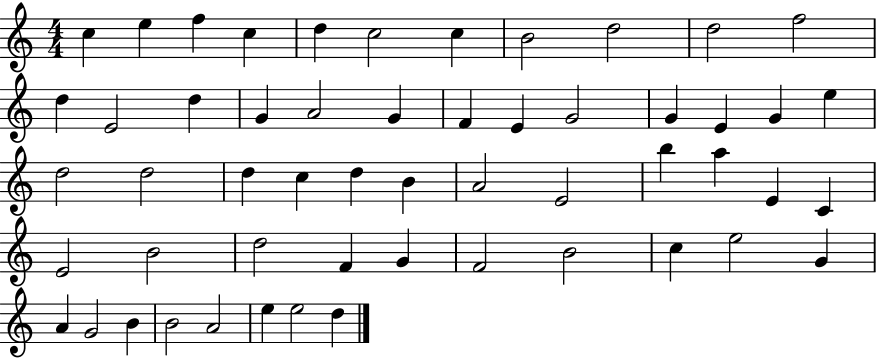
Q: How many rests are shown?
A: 0